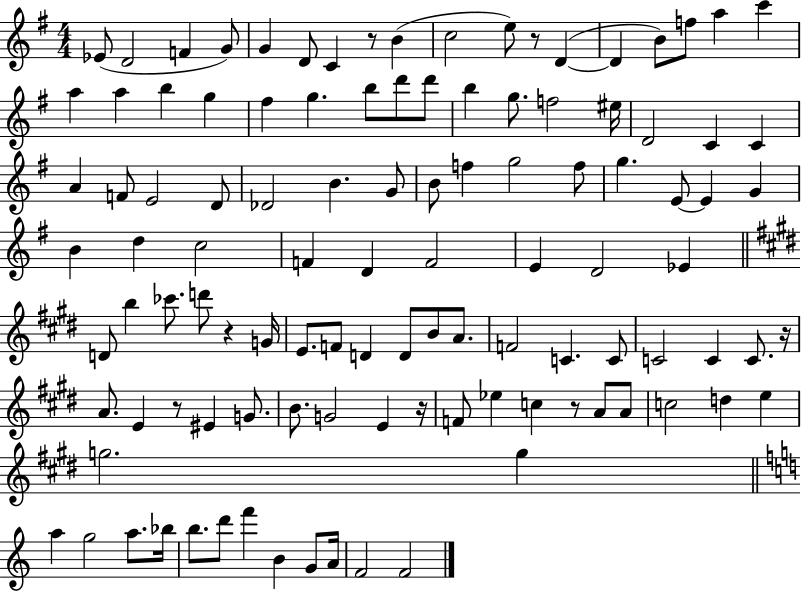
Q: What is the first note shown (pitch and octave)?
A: Eb4